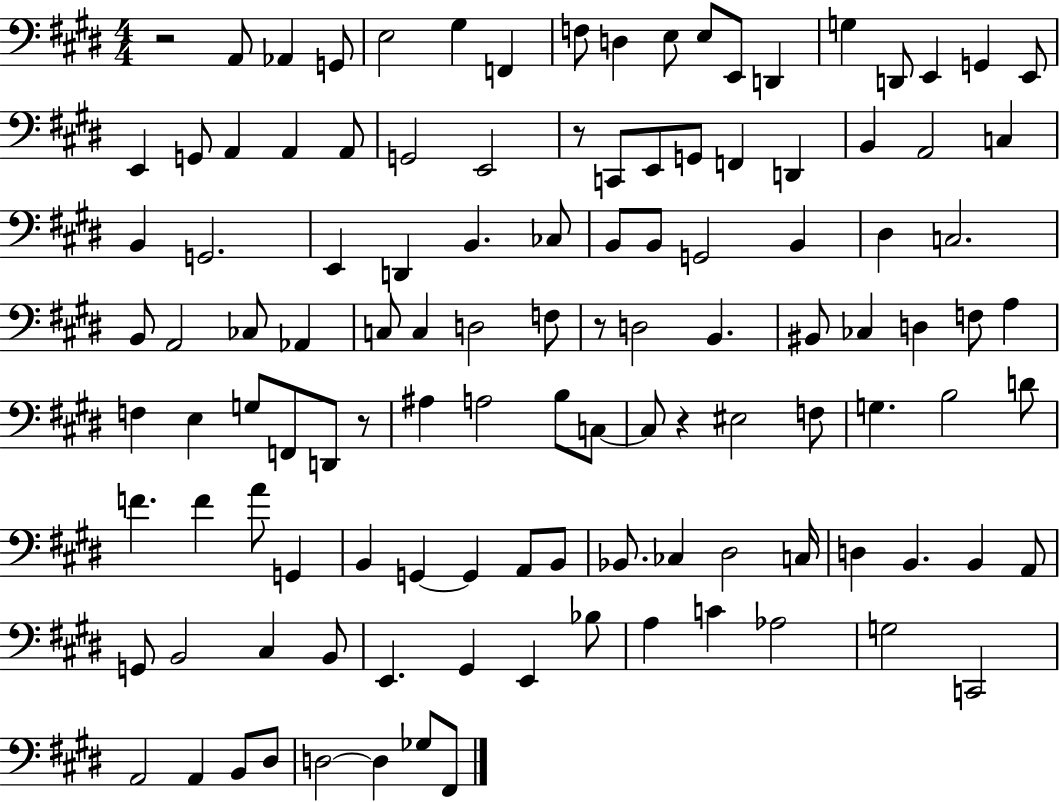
X:1
T:
M:4/4
L:1/8
K:E clef=bass
z4 A,, _A,,2 =G,, | E,4 G,2 =F,,2 | =F, =D,2 E, E, E,, =D,,2 | =G,2 =D,, E,,2 =G,,2 E,, |
E,,2 =G,, A,,2 A,,2 A,, | =G,,4 E,,4 | z =C,, E,, =G,, =F,,2 =D,,2 | B,,2 A,,4 =C,2 |
B,,2 =G,,6 | E,,2 =D,,2 B,,3 _C, | B,, B,, =G,,4 B,,2 | D,2 =C,6 |
B,, A,,4 _C, _A,,2 | =C, =C,2 =D,4 =F, | z =D,4 B,,3 | ^B,, _C,2 =D,2 =F, A,2 |
=F,2 E,2 =G, =F,, =D,, z | ^A,2 =A,4 B, =C,- | =C, z2 ^E,4 =F, | =G,3 B,4 =D |
=F3 =F2 A =G,,2 | B,,2 =G,,2- =G,,2 A,, B,, | _B,,3/2 _C,2 D,4 =C,/2 | =D,2 B,,3 B,,2 A,, |
=G,, B,,4 C,2 B,, | E,,3 G,,2 E,,2 _B, | A,2 =C2 _A,4 | =G,4 =C,,4 |
A,,4 A,,2 B,, D, | =D,4- =D,2 _G, F,, |]